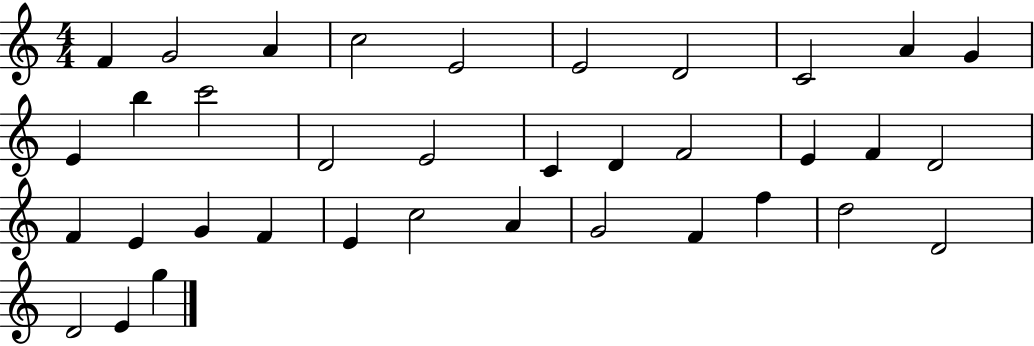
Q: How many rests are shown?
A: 0